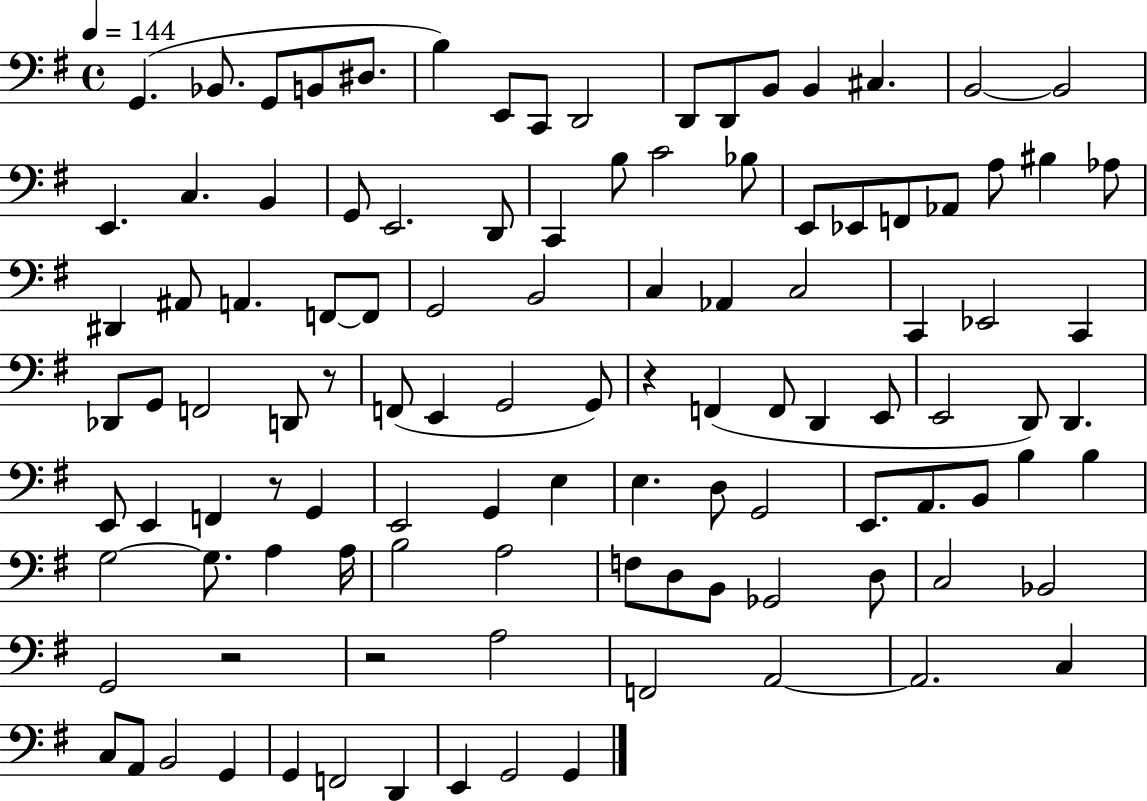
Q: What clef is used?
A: bass